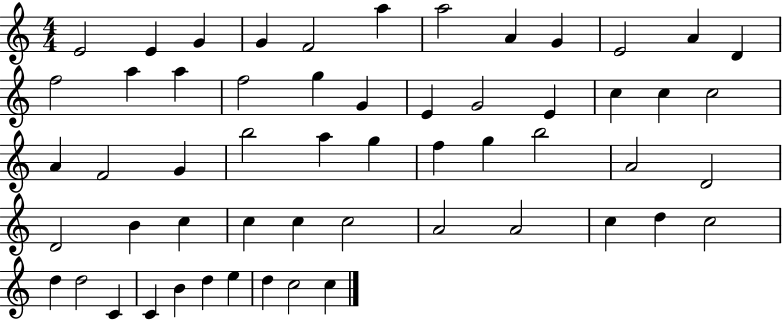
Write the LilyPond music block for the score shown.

{
  \clef treble
  \numericTimeSignature
  \time 4/4
  \key c \major
  e'2 e'4 g'4 | g'4 f'2 a''4 | a''2 a'4 g'4 | e'2 a'4 d'4 | \break f''2 a''4 a''4 | f''2 g''4 g'4 | e'4 g'2 e'4 | c''4 c''4 c''2 | \break a'4 f'2 g'4 | b''2 a''4 g''4 | f''4 g''4 b''2 | a'2 d'2 | \break d'2 b'4 c''4 | c''4 c''4 c''2 | a'2 a'2 | c''4 d''4 c''2 | \break d''4 d''2 c'4 | c'4 b'4 d''4 e''4 | d''4 c''2 c''4 | \bar "|."
}